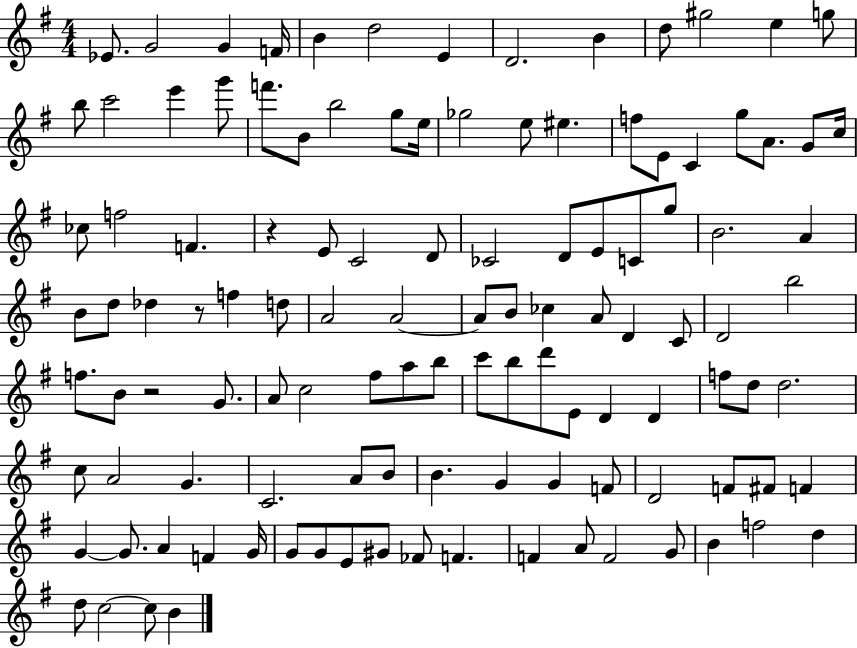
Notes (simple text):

Eb4/e. G4/h G4/q F4/s B4/q D5/h E4/q D4/h. B4/q D5/e G#5/h E5/q G5/e B5/e C6/h E6/q G6/e F6/e. B4/e B5/h G5/e E5/s Gb5/h E5/e E#5/q. F5/e E4/e C4/q G5/e A4/e. G4/e C5/s Cb5/e F5/h F4/q. R/q E4/e C4/h D4/e Cb4/h D4/e E4/e C4/e G5/e B4/h. A4/q B4/e D5/e Db5/q R/e F5/q D5/e A4/h A4/h A4/e B4/e Cb5/q A4/e D4/q C4/e D4/h B5/h F5/e. B4/e R/h G4/e. A4/e C5/h F#5/e A5/e B5/e C6/e B5/e D6/e E4/e D4/q D4/q F5/e D5/e D5/h. C5/e A4/h G4/q. C4/h. A4/e B4/e B4/q. G4/q G4/q F4/e D4/h F4/e F#4/e F4/q G4/q G4/e. A4/q F4/q G4/s G4/e G4/e E4/e G#4/e Fb4/e F4/q. F4/q A4/e F4/h G4/e B4/q F5/h D5/q D5/e C5/h C5/e B4/q